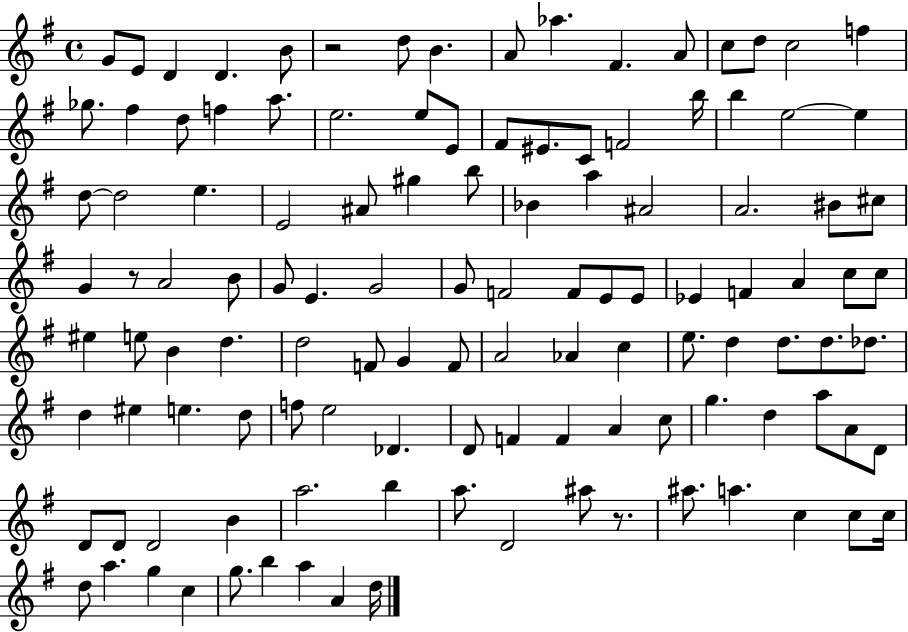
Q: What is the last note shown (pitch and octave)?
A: D5